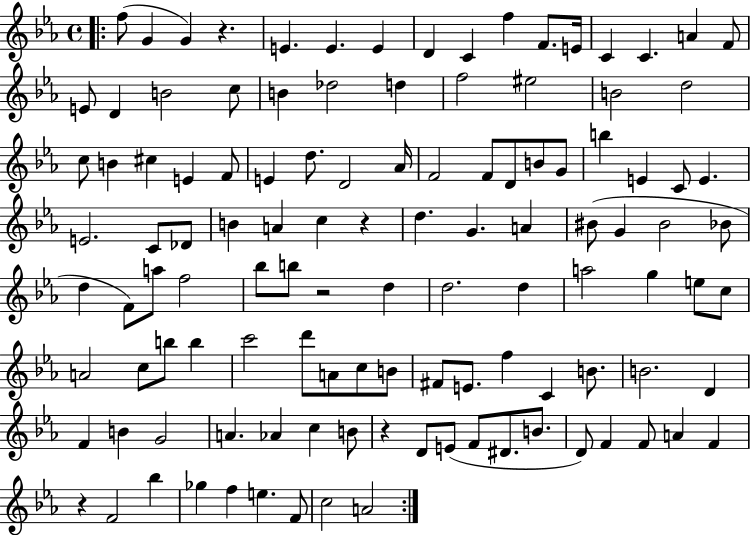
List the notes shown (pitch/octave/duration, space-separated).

F5/e G4/q G4/q R/q. E4/q. E4/q. E4/q D4/q C4/q F5/q F4/e. E4/s C4/q C4/q. A4/q F4/e E4/e D4/q B4/h C5/e B4/q Db5/h D5/q F5/h E#5/h B4/h D5/h C5/e B4/q C#5/q E4/q F4/e E4/q D5/e. D4/h Ab4/s F4/h F4/e D4/e B4/e G4/e B5/q E4/q C4/e E4/q. E4/h. C4/e Db4/e B4/q A4/q C5/q R/q D5/q. G4/q. A4/q B#4/e G4/q B#4/h Bb4/e D5/q F4/e A5/e F5/h Bb5/e B5/e R/h D5/q D5/h. D5/q A5/h G5/q E5/e C5/e A4/h C5/e B5/e B5/q C6/h D6/e A4/e C5/e B4/e F#4/e E4/e. F5/q C4/q B4/e. B4/h. D4/q F4/q B4/q G4/h A4/q. Ab4/q C5/q B4/e R/q D4/e E4/e F4/e D#4/e. B4/e. D4/e F4/q F4/e A4/q F4/q R/q F4/h Bb5/q Gb5/q F5/q E5/q. F4/e C5/h A4/h